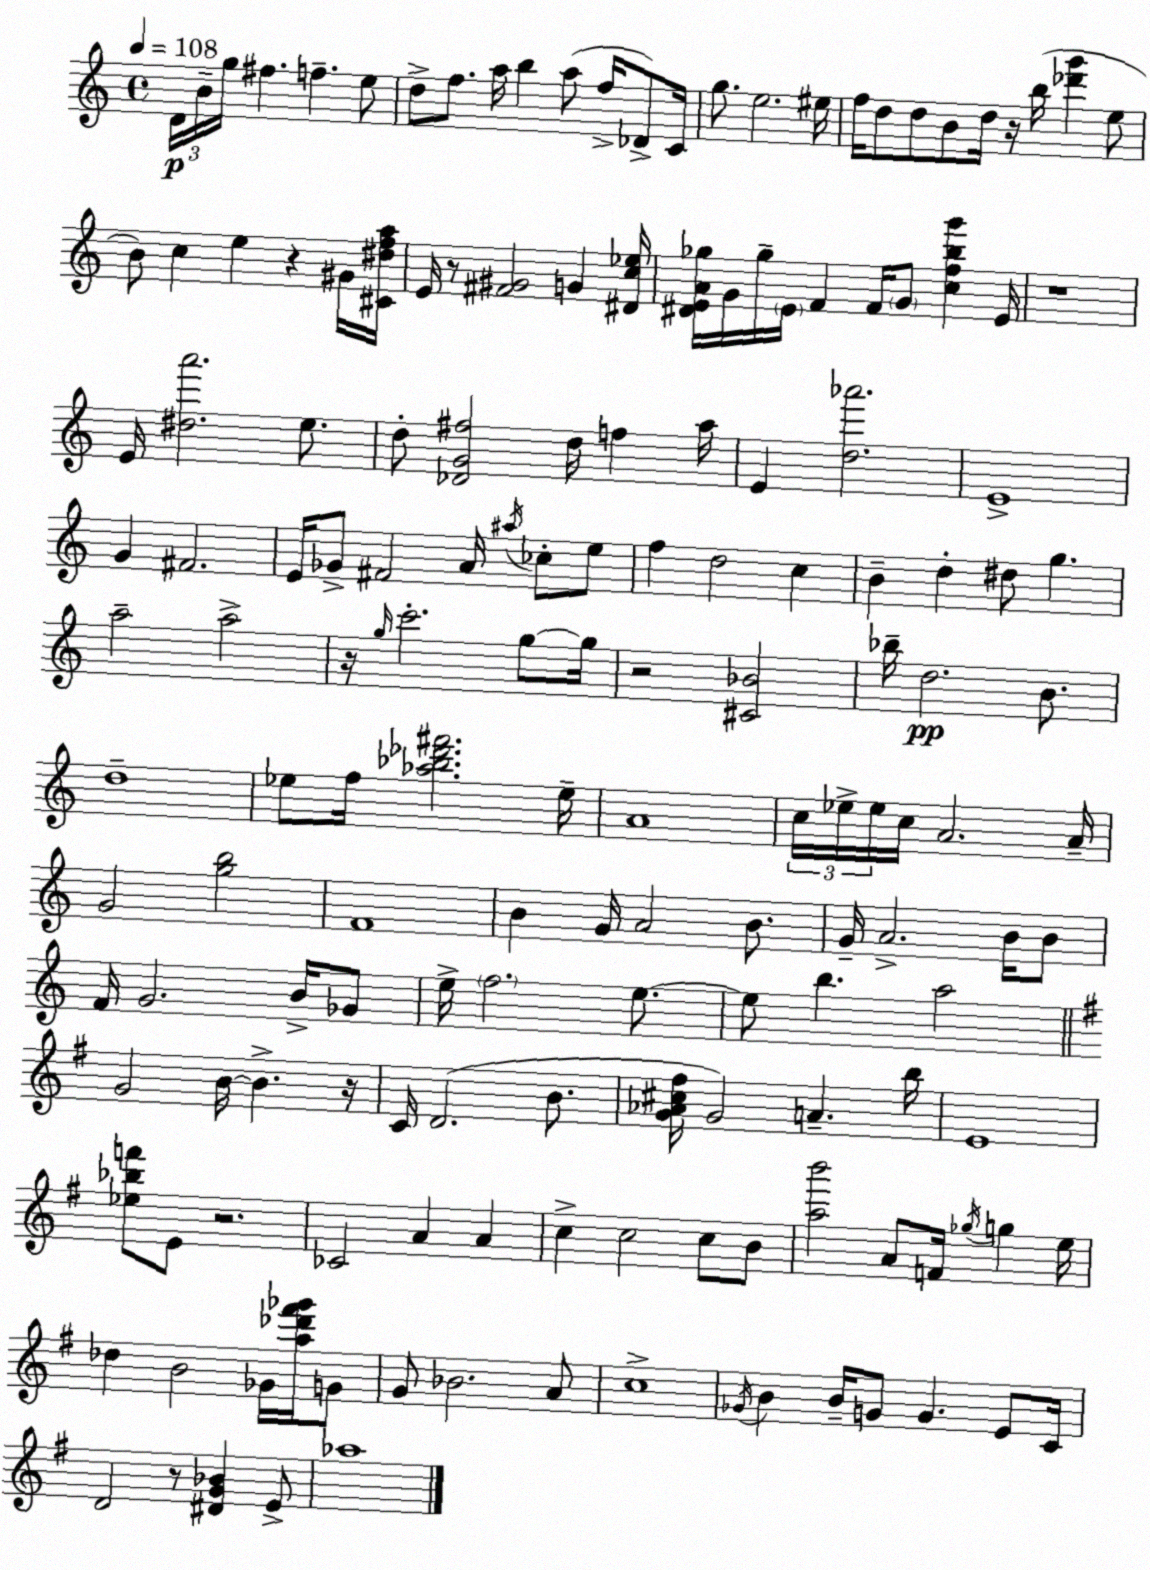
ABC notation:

X:1
T:
M:C
L:1/8
Q:1/4=108
K:C
(3!p!D/2 !tenuto!B/2 g/2 ^f3 !tenuto!=f3 e | !accent!d f3/2 a/2 b2 (a !accent!f/2 !accent!_D) C/2 | g3/2 e6 ^e/2 | f/2 d d B d/2 z/2 (b/2 [_d'g']2 e |
B) c2 e2 z2 ^G/2 [^C^dfa]/2 | E/2 z [^F^G]4 =G2 [^Dc_e]/2 | [^DEA_g]/2 =G/2 !tenuto!_g/2 E/2 F2 F/2 =G [cfb=g']2 E/2 | z8 |
E/2 [^da']6 e3/2 | .d [_DG^f]4 =d/2 =f2 a/2 | E2 [d_a']6 | !accent!E8 |
G2 ^F6 | E/2 !accent!_G ^F4 A/2 {/^a/2} ._c e | f2 d4 c2 | !tenuto!B2 .d2 ^d g3 |
!tenuto!a4 !accent!a4 | z/2 {g/2} .c'6 g- g/2 | z4 [^C_B]4 | !tenuto!_b/2 !pp!d6 =B3/2 |
!tenuto!d8 | _e f/2 [_a_b_d'^f']6 !tenuto!_e/2 | A8 | (3c/2 !accent!_e/2 _e/2 c/2 A6 !tenuto!A/2 |
G4 [gb]4 | F8 | B2 G/2 A4 B3/2 | !tenuto!G/2 !accent!A6 B/2 B |
F/2 G6 !accent!B/2 _G | !accent!e/2 f6 e3/2- | e b3 a4 ||
K:G
G4 B/2- !accent!B3 z/2 | C/2 (D6 B3/2 | [G_A^cf]/2 G4) !tenuto!=A3 b/2 | E8 |
[_e_b=f'] =E z6 | _C4 A2 A2 | !accent!c2 c4 c B | [ab']4 A =F/2 {/_g/2} =g2 e/2 |
_d2 B4 _G/2 [a_d'f'_g']/2 =G | G _B6 A | !accent!c8 | {/_G/2} B2 !tenuto!B/2 =G =G3 E C/2 |
D4 z [^DG_B]2 !accent!E | _a8 |]